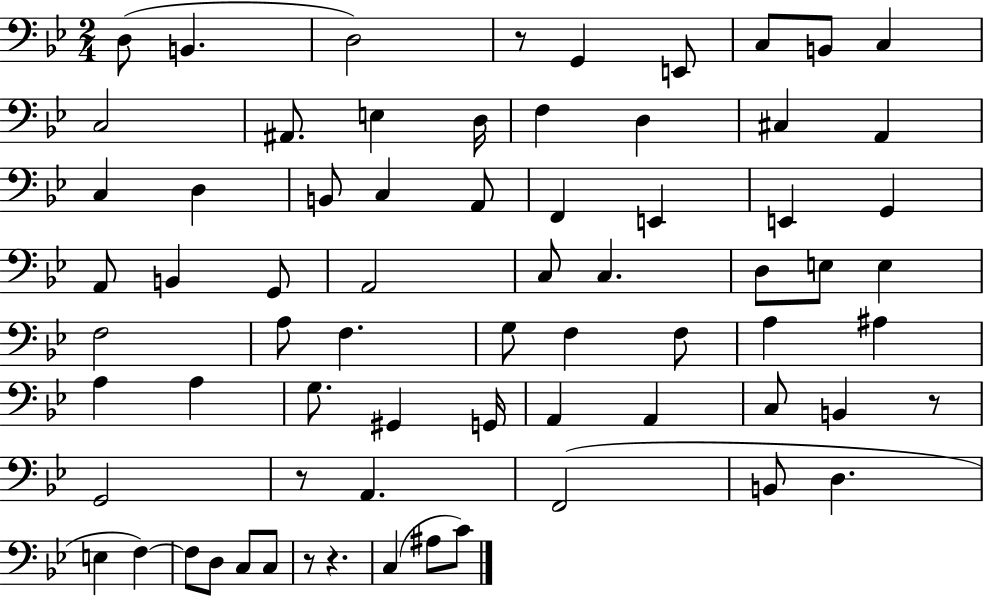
{
  \clef bass
  \numericTimeSignature
  \time 2/4
  \key bes \major
  d8( b,4. | d2) | r8 g,4 e,8 | c8 b,8 c4 | \break c2 | ais,8. e4 d16 | f4 d4 | cis4 a,4 | \break c4 d4 | b,8 c4 a,8 | f,4 e,4 | e,4 g,4 | \break a,8 b,4 g,8 | a,2 | c8 c4. | d8 e8 e4 | \break f2 | a8 f4. | g8 f4 f8 | a4 ais4 | \break a4 a4 | g8. gis,4 g,16 | a,4 a,4 | c8 b,4 r8 | \break g,2 | r8 a,4. | f,2( | b,8 d4. | \break e4 f4~) | f8 d8 c8 c8 | r8 r4. | c4( ais8 c'8) | \break \bar "|."
}